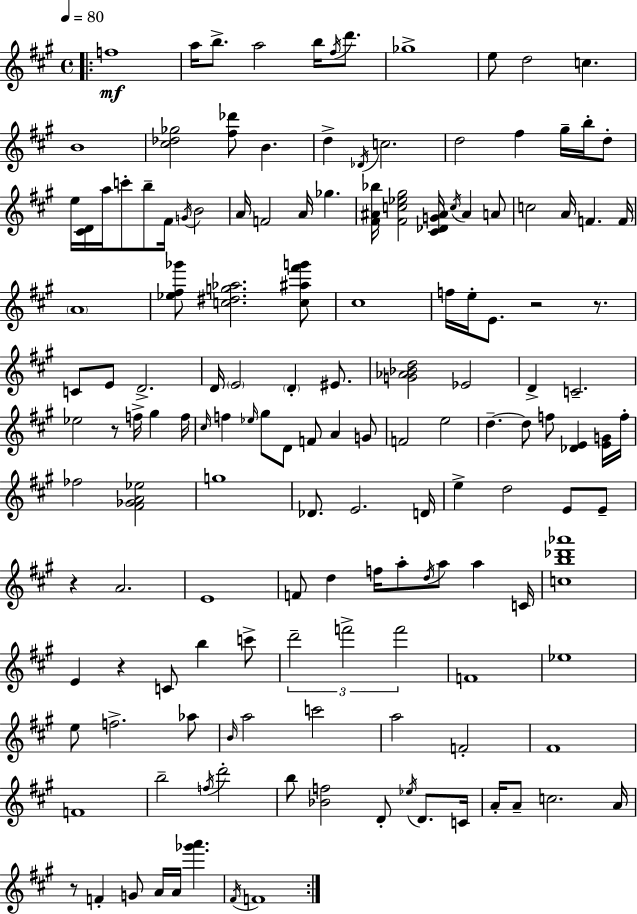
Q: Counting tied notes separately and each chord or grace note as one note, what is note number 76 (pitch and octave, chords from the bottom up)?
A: G4